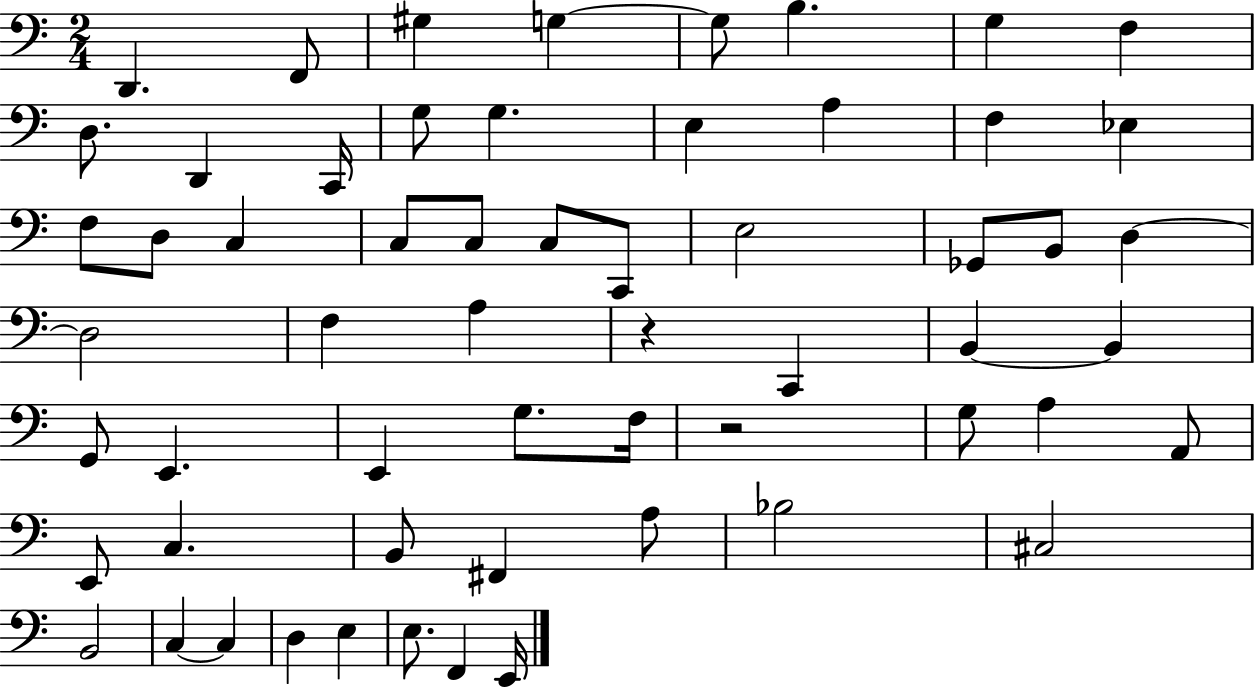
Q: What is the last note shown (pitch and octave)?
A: E2